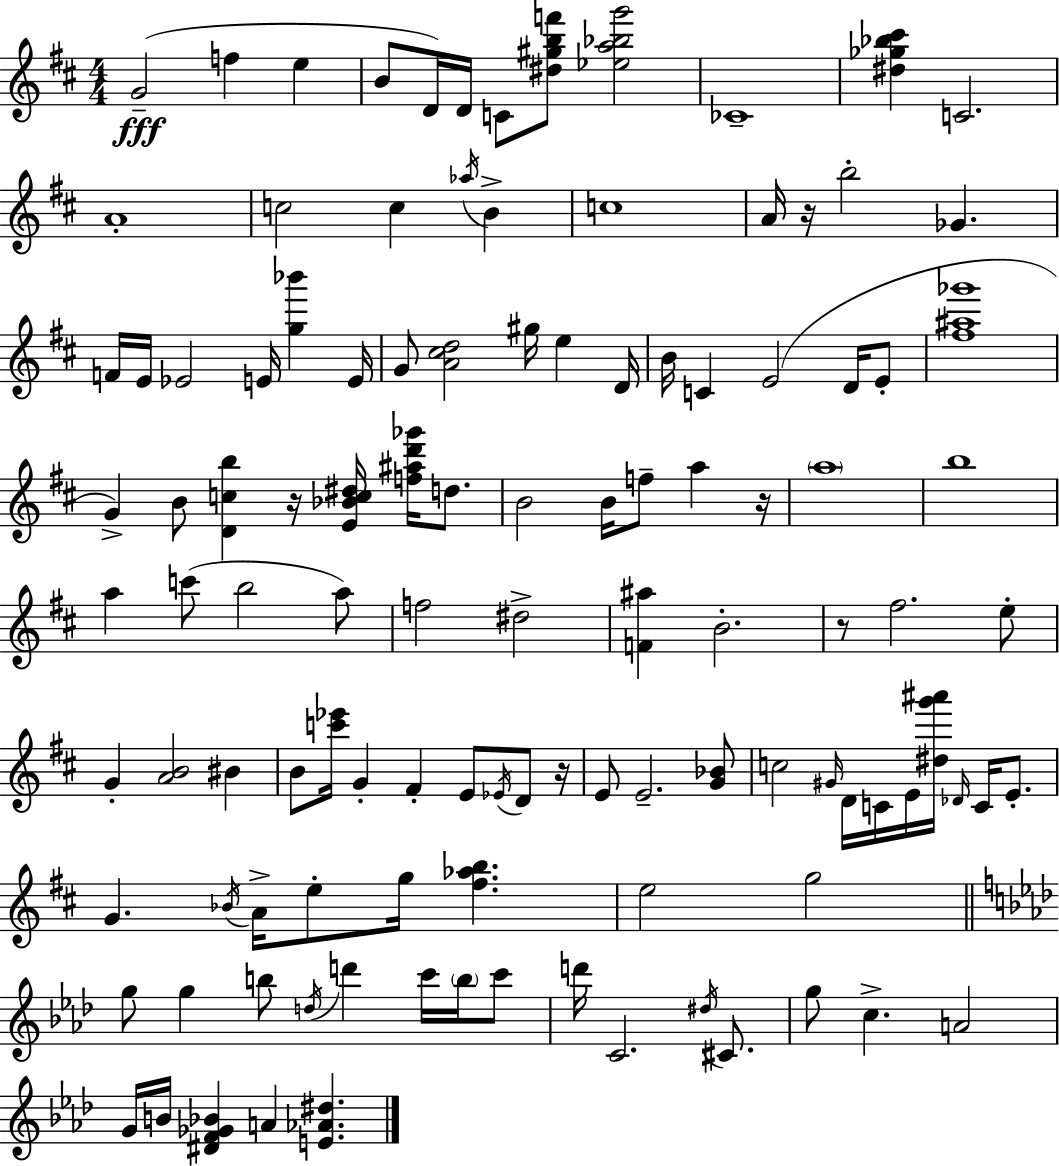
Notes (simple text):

G4/h F5/q E5/q B4/e D4/s D4/s C4/e [D#5,G#5,B5,F6]/e [Eb5,A5,Bb5,G6]/h Cb4/w [D#5,Gb5,Bb5,C#6]/q C4/h. A4/w C5/h C5/q {Ab5/s} B4/q C5/w A4/s R/s B5/h Gb4/q. F4/s E4/s Eb4/h E4/s [G5,Bb6]/q E4/s G4/e [A4,C#5,D5]/h G#5/s E5/q D4/s B4/s C4/q E4/h D4/s E4/e [F#5,A#5,Gb6]/w G4/q B4/e [D4,C5,B5]/q R/s [E4,Bb4,C5,D#5]/s [F5,A#5,D6,Gb6]/s D5/e. B4/h B4/s F5/e A5/q R/s A5/w B5/w A5/q C6/e B5/h A5/e F5/h D#5/h [F4,A#5]/q B4/h. R/e F#5/h. E5/e G4/q [A4,B4]/h B#4/q B4/e [C6,Eb6]/s G4/q F#4/q E4/e {Eb4/s} D4/e R/s E4/e E4/h. [G4,Bb4]/e C5/h {G#4/s} D4/s C4/s E4/s [D#5,G6,A#6]/s {Db4/s} C4/s E4/e. G4/q. {Bb4/s} A4/s E5/e G5/s [F#5,Ab5,B5]/q. E5/h G5/h G5/e G5/q B5/e {D5/s} D6/q C6/s B5/s C6/e D6/s C4/h. {D#5/s} C#4/e. G5/e C5/q. A4/h G4/s B4/s [D#4,F4,Gb4,Bb4]/q A4/q [E4,Ab4,D#5]/q.